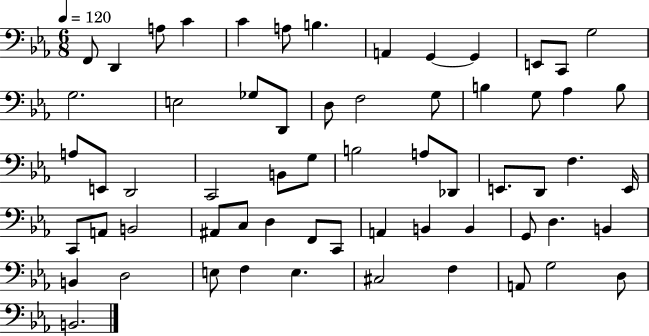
F2/e D2/q A3/e C4/q C4/q A3/e B3/q. A2/q G2/q G2/q E2/e C2/e G3/h G3/h. E3/h Gb3/e D2/e D3/e F3/h G3/e B3/q G3/e Ab3/q B3/e A3/e E2/e D2/h C2/h B2/e G3/e B3/h A3/e Db2/e E2/e. D2/e F3/q. E2/s C2/e A2/e B2/h A#2/e C3/e D3/q F2/e C2/e A2/q B2/q B2/q G2/e D3/q. B2/q B2/q D3/h E3/e F3/q E3/q. C#3/h F3/q A2/e G3/h D3/e B2/h.